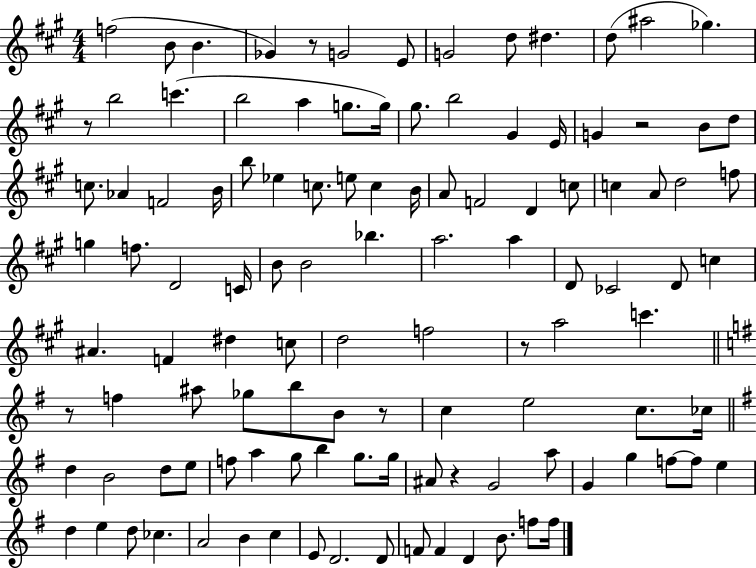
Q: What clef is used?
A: treble